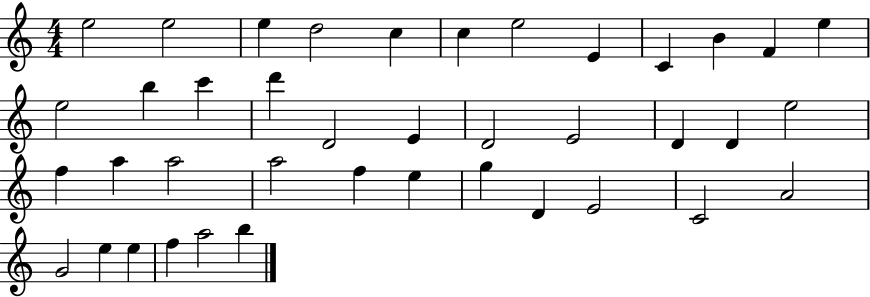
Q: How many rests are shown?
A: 0